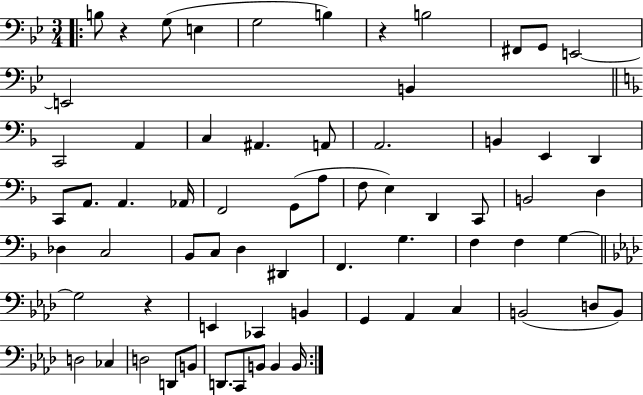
{
  \clef bass
  \numericTimeSignature
  \time 3/4
  \key bes \major
  \repeat volta 2 { \bar ".|:" b8 r4 g8( e4 | g2 b4) | r4 b2 | fis,8 g,8 e,2~ | \break e,2 b,4 | \bar "||" \break \key d \minor c,2 a,4 | c4 ais,4. a,8 | a,2. | b,4 e,4 d,4 | \break c,8 a,8. a,4. aes,16 | f,2 g,8( a8 | f8 e4) d,4 c,8 | b,2 d4 | \break des4 c2 | bes,8 c8 d4 dis,4 | f,4. g4. | f4 f4 g4~ | \break \bar "||" \break \key aes \major g2 r4 | e,4 ces,4 b,4 | g,4 aes,4 c4 | b,2( d8 b,8) | \break d2 ces4 | d2 d,8 b,8 | d,8. c,8 b,8 b,4 b,16 | }
}